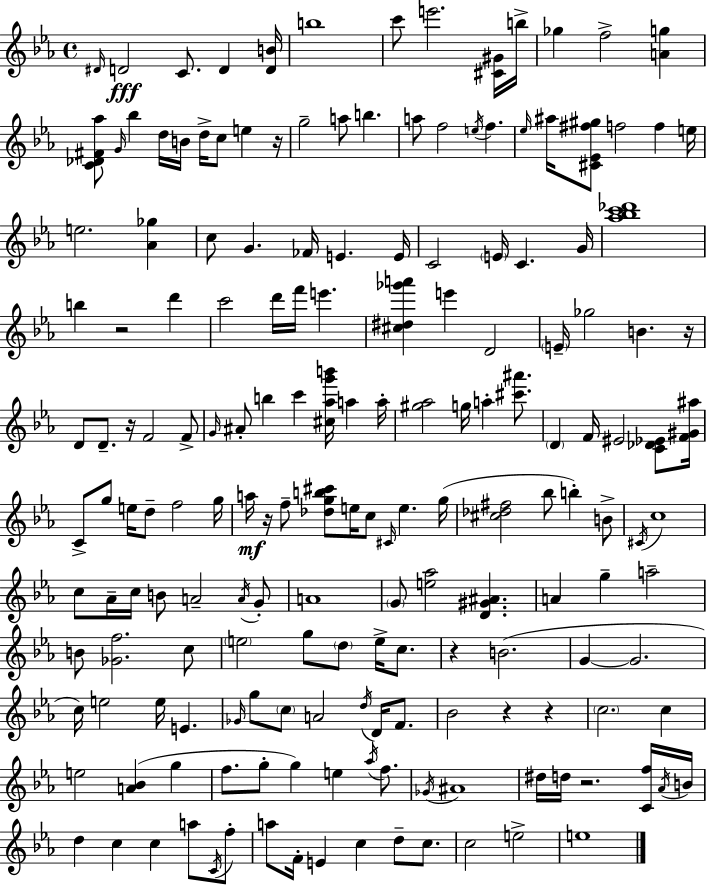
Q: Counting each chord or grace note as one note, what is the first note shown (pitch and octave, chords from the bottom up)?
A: D#4